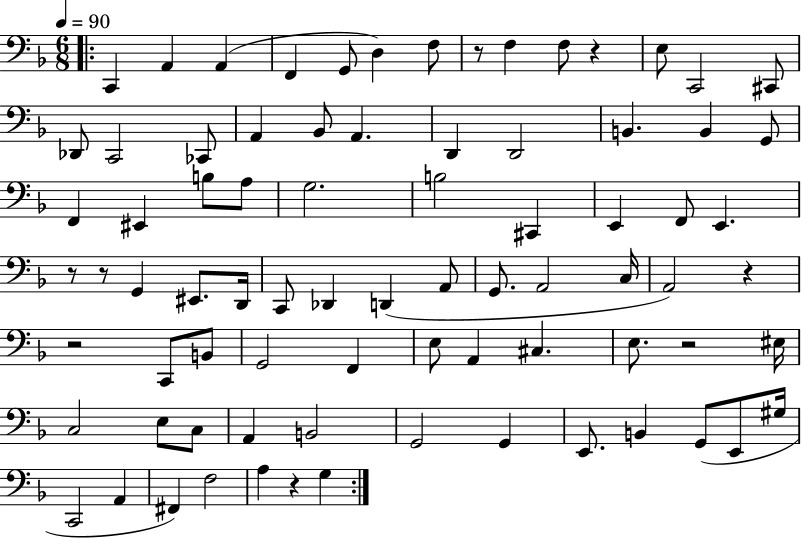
C2/q A2/q A2/q F2/q G2/e D3/q F3/e R/e F3/q F3/e R/q E3/e C2/h C#2/e Db2/e C2/h Cb2/e A2/q Bb2/e A2/q. D2/q D2/h B2/q. B2/q G2/e F2/q E#2/q B3/e A3/e G3/h. B3/h C#2/q E2/q F2/e E2/q. R/e R/e G2/q E#2/e. D2/s C2/e Db2/q D2/q A2/e G2/e. A2/h C3/s A2/h R/q R/h C2/e B2/e G2/h F2/q E3/e A2/q C#3/q. E3/e. R/h E#3/s C3/h E3/e C3/e A2/q B2/h G2/h G2/q E2/e. B2/q G2/e E2/e G#3/s C2/h A2/q F#2/q F3/h A3/q R/q G3/q